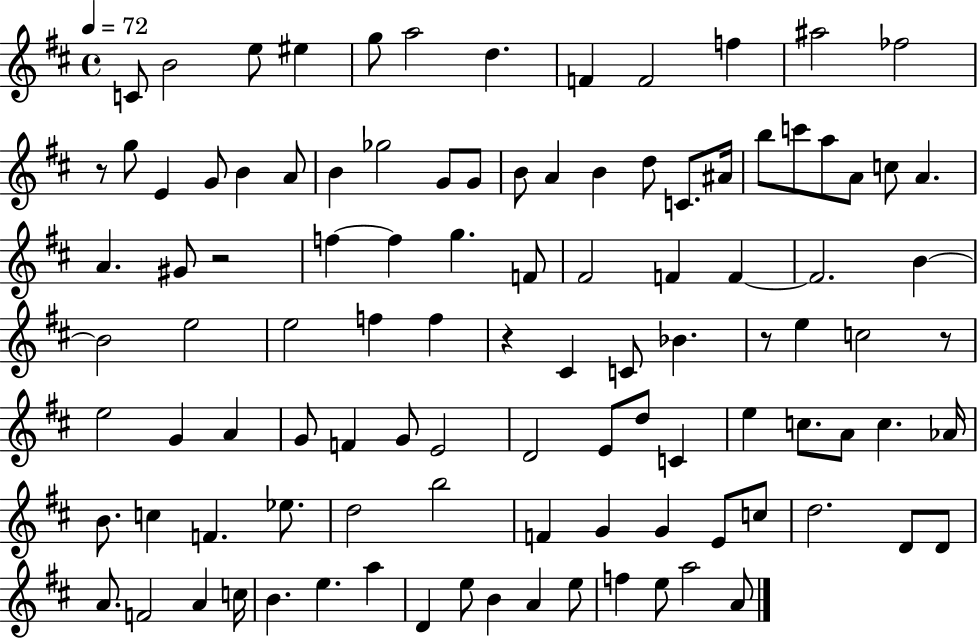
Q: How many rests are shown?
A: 5